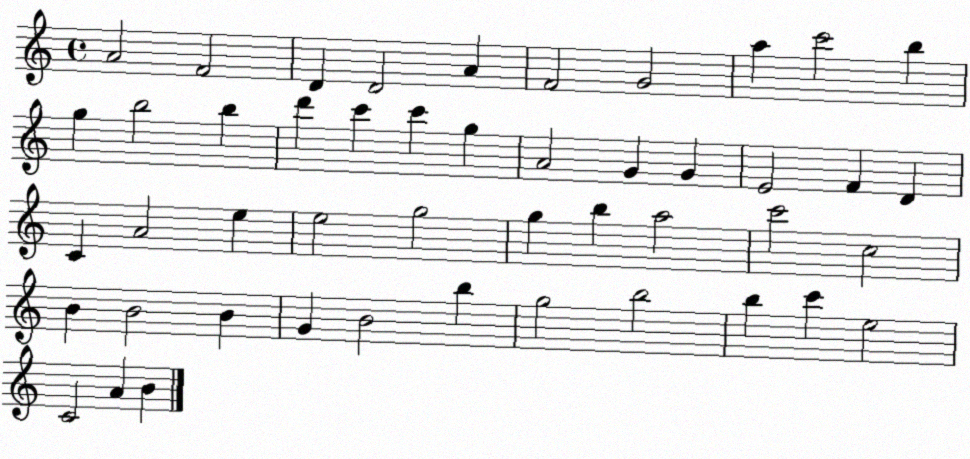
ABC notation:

X:1
T:
M:C
L:1/8
K:C
A4 F4 | D2 D4 A2 | F4 G4 | a2 c'4 b2 |
g2 b4 b2 | d'2 c'2 c'2 g2 | A4 G2 G2 | E4 F2 D2 |
C2 A4 e2 | e4 g4 | g2 b2 a4 | c'4 c4 |
B2 B4 B2 | G2 B4 b2 | g4 b4 | b2 c'2 e4 |
C4 A2 B2 |]